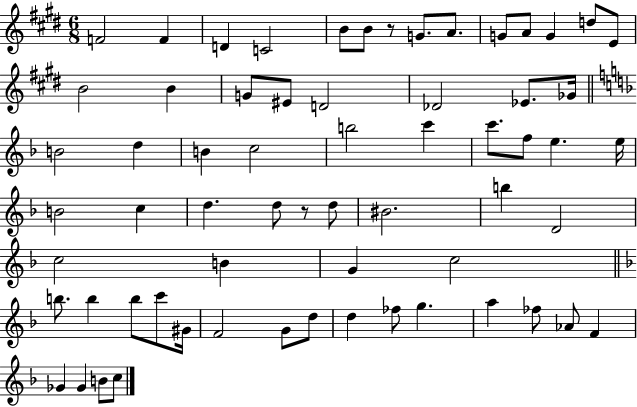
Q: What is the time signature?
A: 6/8